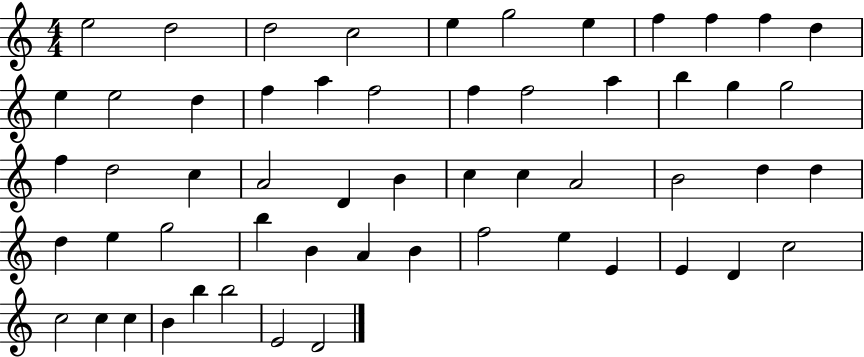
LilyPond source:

{
  \clef treble
  \numericTimeSignature
  \time 4/4
  \key c \major
  e''2 d''2 | d''2 c''2 | e''4 g''2 e''4 | f''4 f''4 f''4 d''4 | \break e''4 e''2 d''4 | f''4 a''4 f''2 | f''4 f''2 a''4 | b''4 g''4 g''2 | \break f''4 d''2 c''4 | a'2 d'4 b'4 | c''4 c''4 a'2 | b'2 d''4 d''4 | \break d''4 e''4 g''2 | b''4 b'4 a'4 b'4 | f''2 e''4 e'4 | e'4 d'4 c''2 | \break c''2 c''4 c''4 | b'4 b''4 b''2 | e'2 d'2 | \bar "|."
}